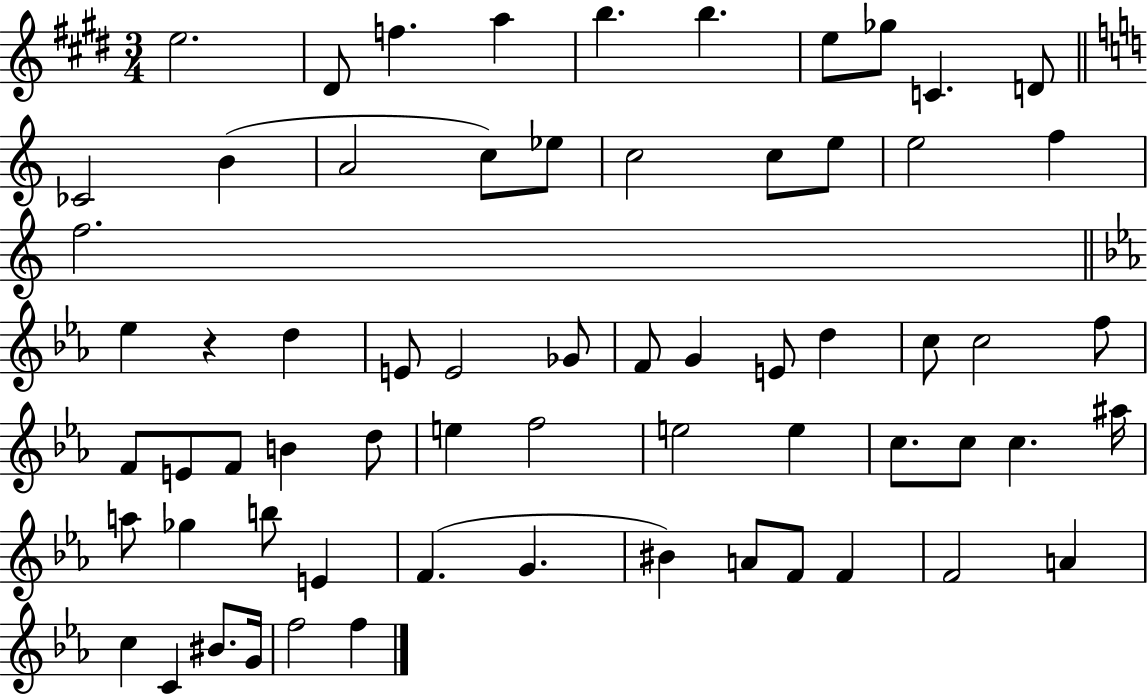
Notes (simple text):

E5/h. D#4/e F5/q. A5/q B5/q. B5/q. E5/e Gb5/e C4/q. D4/e Cb4/h B4/q A4/h C5/e Eb5/e C5/h C5/e E5/e E5/h F5/q F5/h. Eb5/q R/q D5/q E4/e E4/h Gb4/e F4/e G4/q E4/e D5/q C5/e C5/h F5/e F4/e E4/e F4/e B4/q D5/e E5/q F5/h E5/h E5/q C5/e. C5/e C5/q. A#5/s A5/e Gb5/q B5/e E4/q F4/q. G4/q. B#4/q A4/e F4/e F4/q F4/h A4/q C5/q C4/q B#4/e. G4/s F5/h F5/q